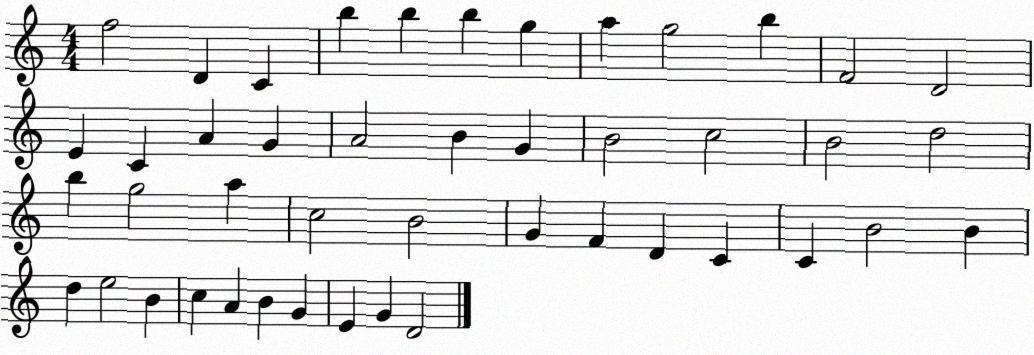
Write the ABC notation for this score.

X:1
T:
M:4/4
L:1/8
K:C
f4 D2 C2 | b2 b2 b2 g2 | a2 g4 b2 | F4 D4 |
E2 C2 A2 G2 | A4 B2 G2 | B4 c4 | B4 d4 |
b2 g4 a2 | c4 B4 | G2 F2 D2 C2 | C2 B4 B2 |
d2 e4 B2 | c2 A2 B2 G2 | E2 G2 D4 |]